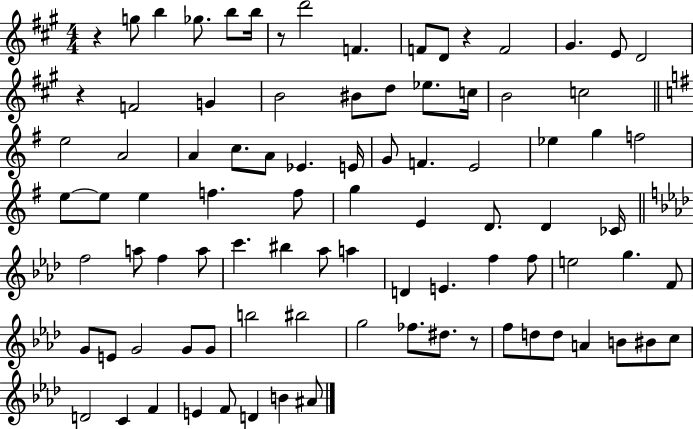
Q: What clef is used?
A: treble